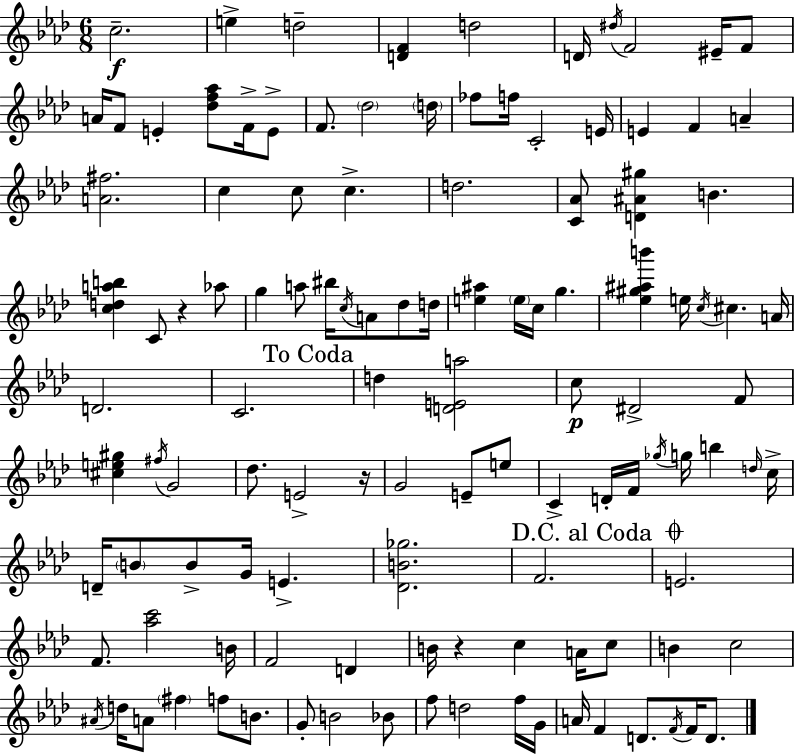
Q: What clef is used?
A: treble